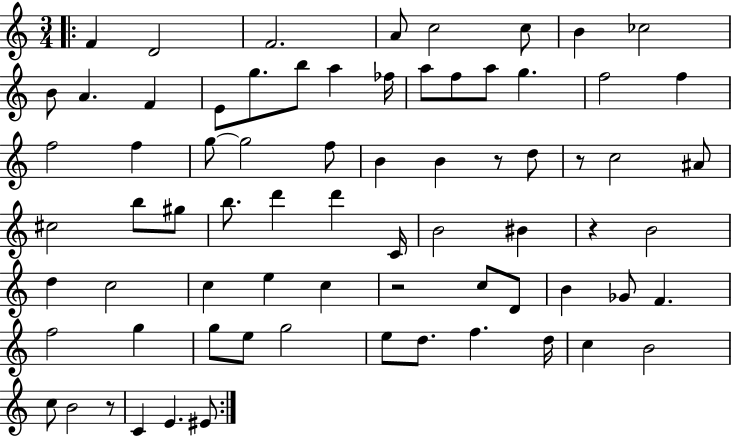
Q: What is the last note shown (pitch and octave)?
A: E#4